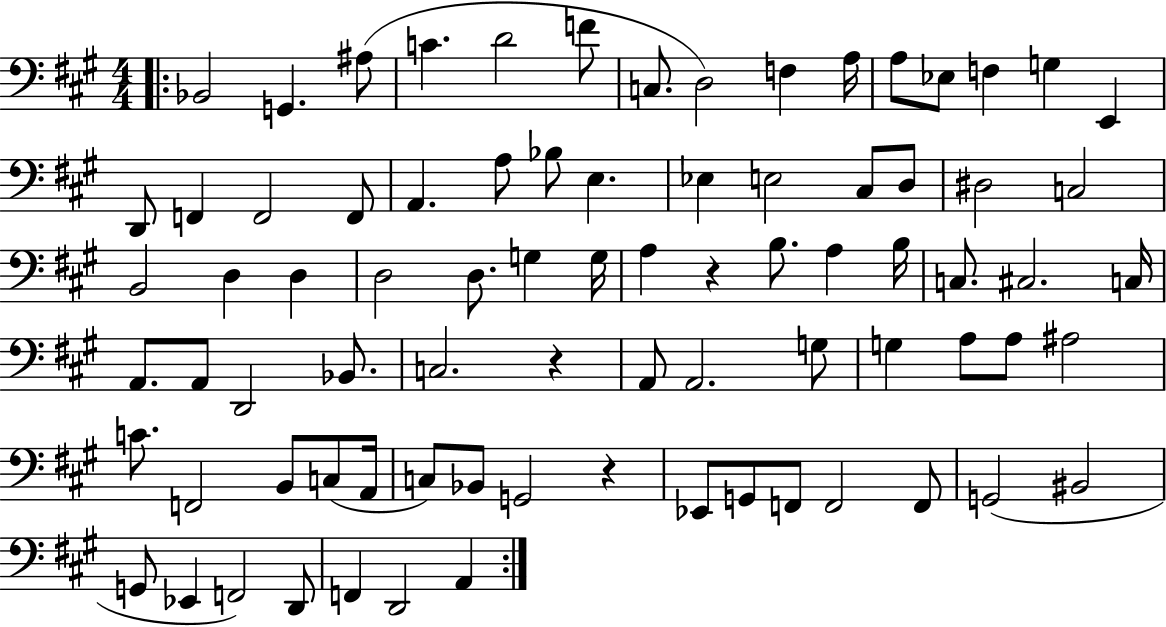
X:1
T:
M:4/4
L:1/8
K:A clef=bass
|: _B,,4 =G,,3 (^A, | =C3 D4 =F | =C,3/2 D,4) =F,2 A,/2 | A, _E, =F,2 =G,2 =E,,2 |
D,, =F,,2 =F,,4 =F,, | A,,3 A, _B, E,3 | _E,2 =E,4 C, D, | ^D,4 =C,4 |
B,,4 D,2 D,2 | D,4 D,3/2 =G,2 =G,/2 | A,2 z2 B,3/2 A,2 B,/2 | =C,3/2 ^C,6 =C,/2 |
A,,3/2 A,, D,,4 _B,,3/2 | =C,6 z2 | A,, A,,6 =G, | =G,2 A, A, ^A,4 |
=C3/2 =F,,4 B,, (=C, A,,/2 | =C,) _B,, =G,,4 z2 | _E,, =G,, =F,, =F,,4 =F,, | (=G,,4 ^B,,4 |
=G,, _E,,2 =F,,4) D,, | =F,,2 D,,4 A,,2 :|